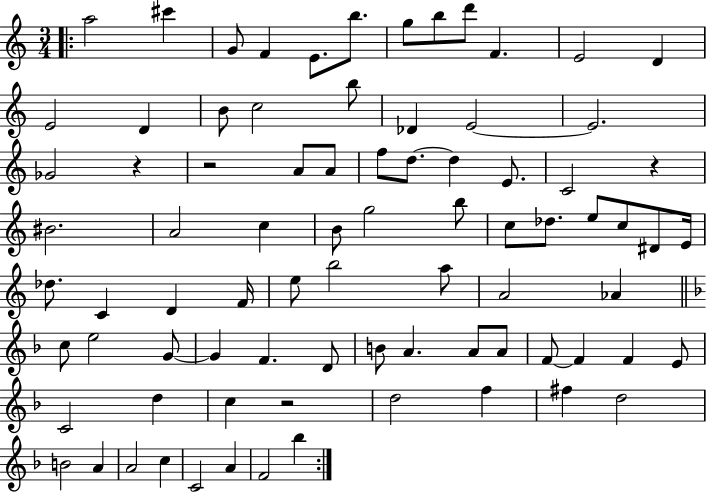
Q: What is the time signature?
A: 3/4